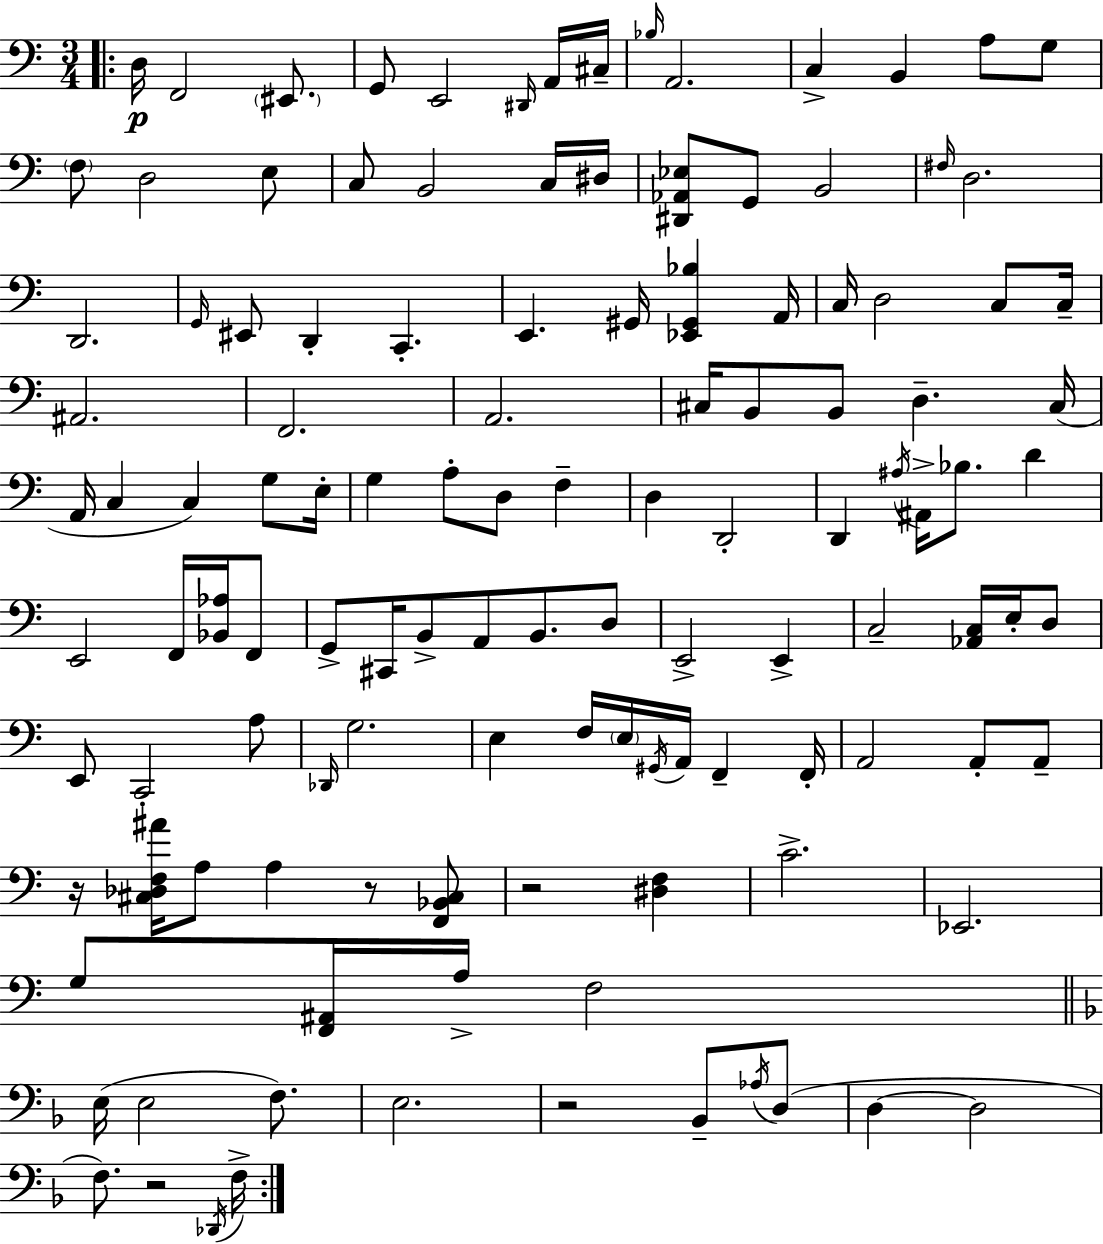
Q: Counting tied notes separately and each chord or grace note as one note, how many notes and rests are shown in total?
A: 122